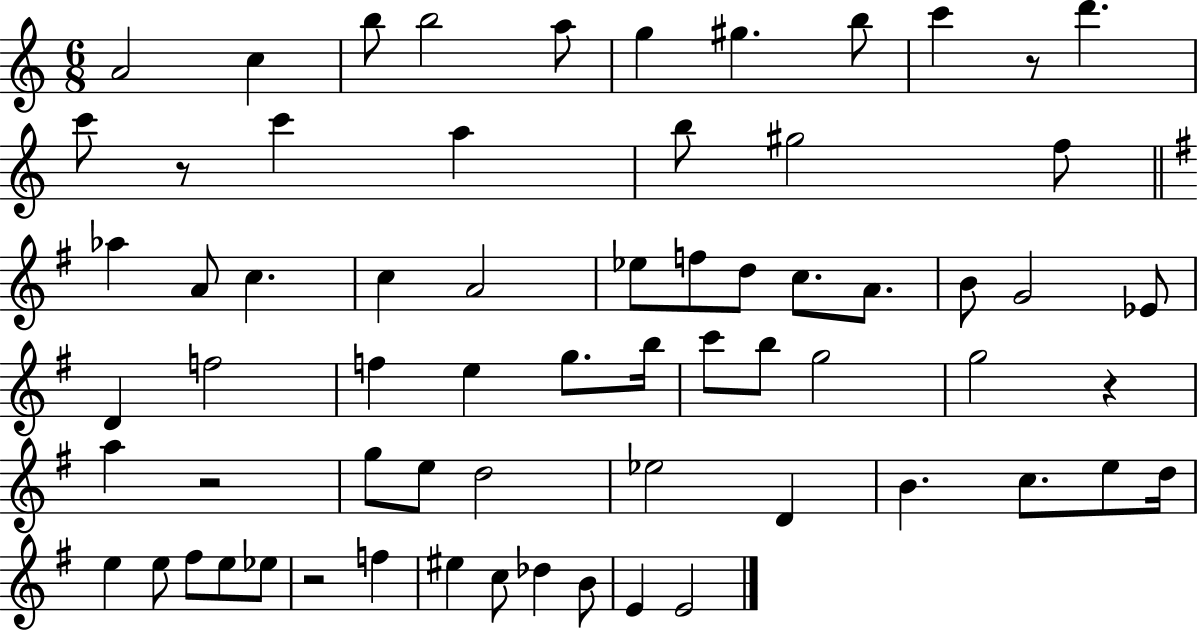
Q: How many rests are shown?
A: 5